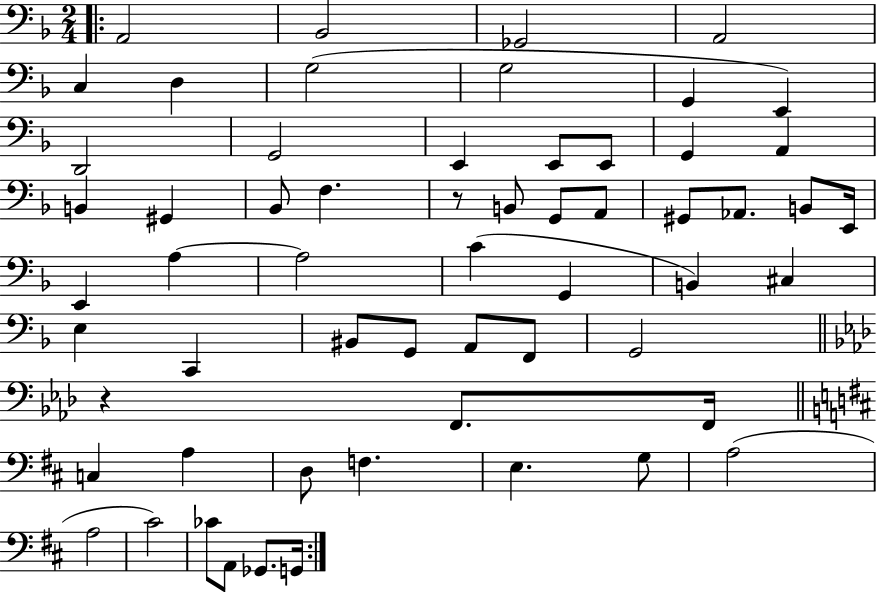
{
  \clef bass
  \numericTimeSignature
  \time 2/4
  \key f \major
  \repeat volta 2 { \bar ".|:" a,2 | bes,2 | ges,2 | a,2 | \break c4 d4 | g2( | g2 | g,4 e,4) | \break d,2 | g,2 | e,4 e,8 e,8 | g,4 a,4 | \break b,4 gis,4 | bes,8 f4. | r8 b,8 g,8 a,8 | gis,8 aes,8. b,8 e,16 | \break e,4 a4~ | a2 | c'4( g,4 | b,4) cis4 | \break e4 c,4 | bis,8 g,8 a,8 f,8 | g,2 | \bar "||" \break \key f \minor r4 f,8. f,16 | \bar "||" \break \key b \minor c4 a4 | d8 f4. | e4. g8 | a2( | \break a2 | cis'2) | ces'8 a,8 ges,8. g,16 | }
}